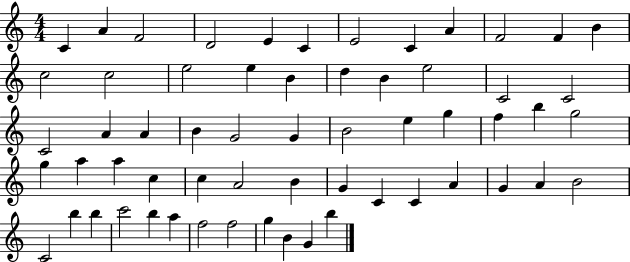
{
  \clef treble
  \numericTimeSignature
  \time 4/4
  \key c \major
  c'4 a'4 f'2 | d'2 e'4 c'4 | e'2 c'4 a'4 | f'2 f'4 b'4 | \break c''2 c''2 | e''2 e''4 b'4 | d''4 b'4 e''2 | c'2 c'2 | \break c'2 a'4 a'4 | b'4 g'2 g'4 | b'2 e''4 g''4 | f''4 b''4 g''2 | \break g''4 a''4 a''4 c''4 | c''4 a'2 b'4 | g'4 c'4 c'4 a'4 | g'4 a'4 b'2 | \break c'2 b''4 b''4 | c'''2 b''4 a''4 | f''2 f''2 | g''4 b'4 g'4 b''4 | \break \bar "|."
}